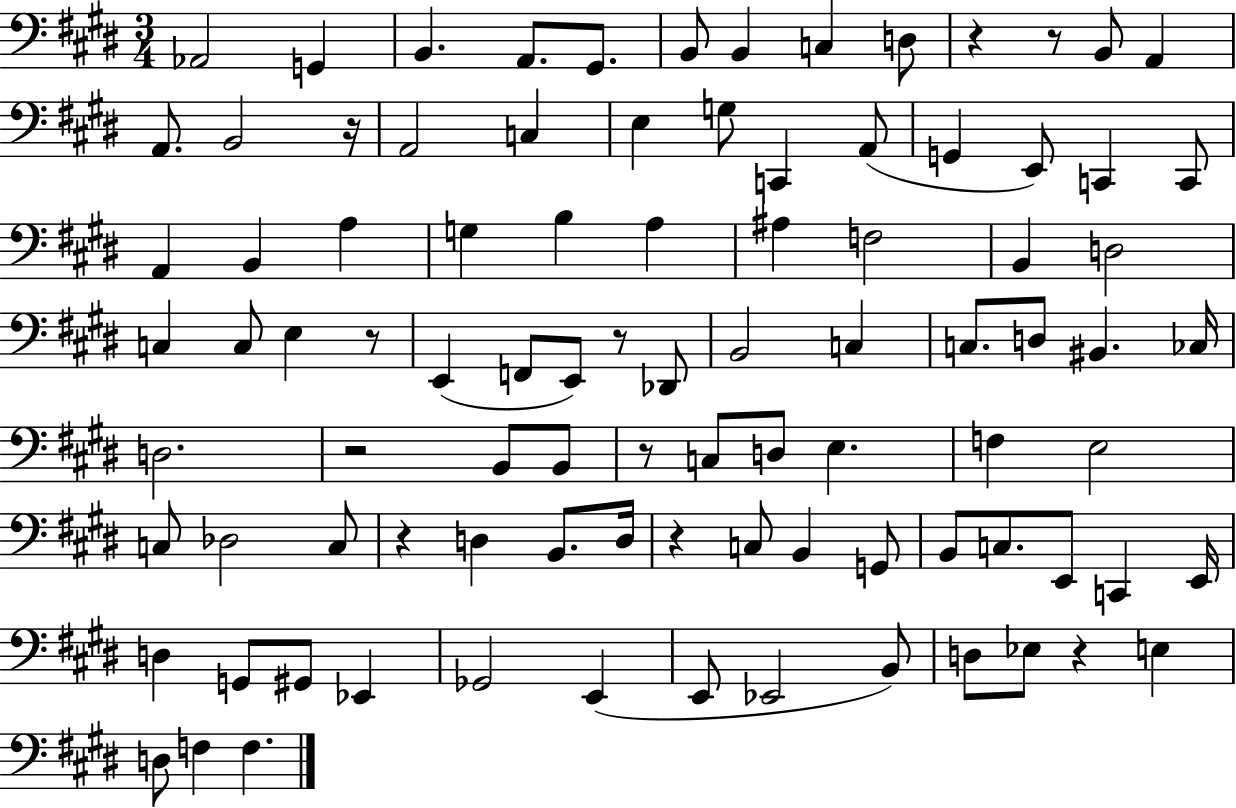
X:1
T:
M:3/4
L:1/8
K:E clef=bass
_A,,4 =G,,2 | B,,3 A,,3/2 G,,3/2 | B,, B,,2 =C,2 =D, | z2 z B,, A,,2 |
A,,3/2 B,,4 z/2 | A,,4 =C,2 | E,2 =G, =C,,2 (A,, | =G,,2 E,,) =C,,2 =C,, |
A,,2 B,,2 A,2 | =G,2 B,2 A,2 | ^A,2 =F,4 | B,,2 =D,4 |
=C,2 =C, E,2 z | (E,,2 =F,, E,,) z _D,, | B,,4 =C,2 | =C,3/2 =D, ^B,,3 _C,/2 |
=D,6 | z4 B,, B,, | z =C, =D, E,3 | =F,2 E,4 |
=C, _D,4 =C, | z2 =D,2 B,,3/2 =D,/2 | z2 =C, B,,2 =G,, | B,, =C,3/2 E,, =C,,2 E,,/2 |
=D,2 =G,, ^G,, _E,,2 | _G,,4 (E,,2 | E,, _E,,4 B,,) | =D, _E, z2 =E,2 |
=D, =F,2 =F,3 |]